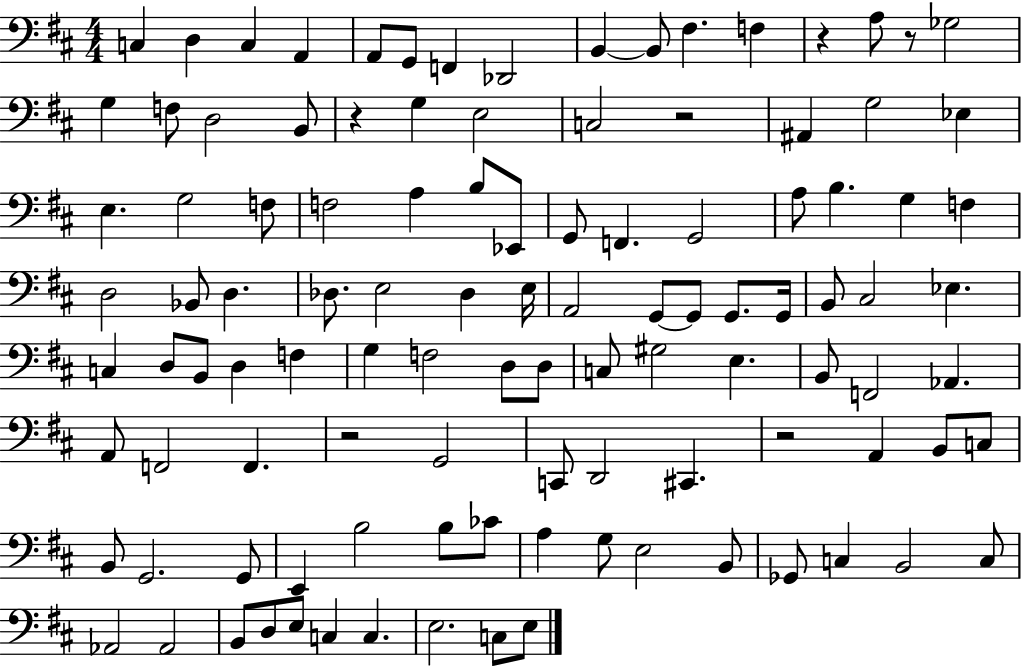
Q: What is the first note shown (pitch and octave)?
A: C3